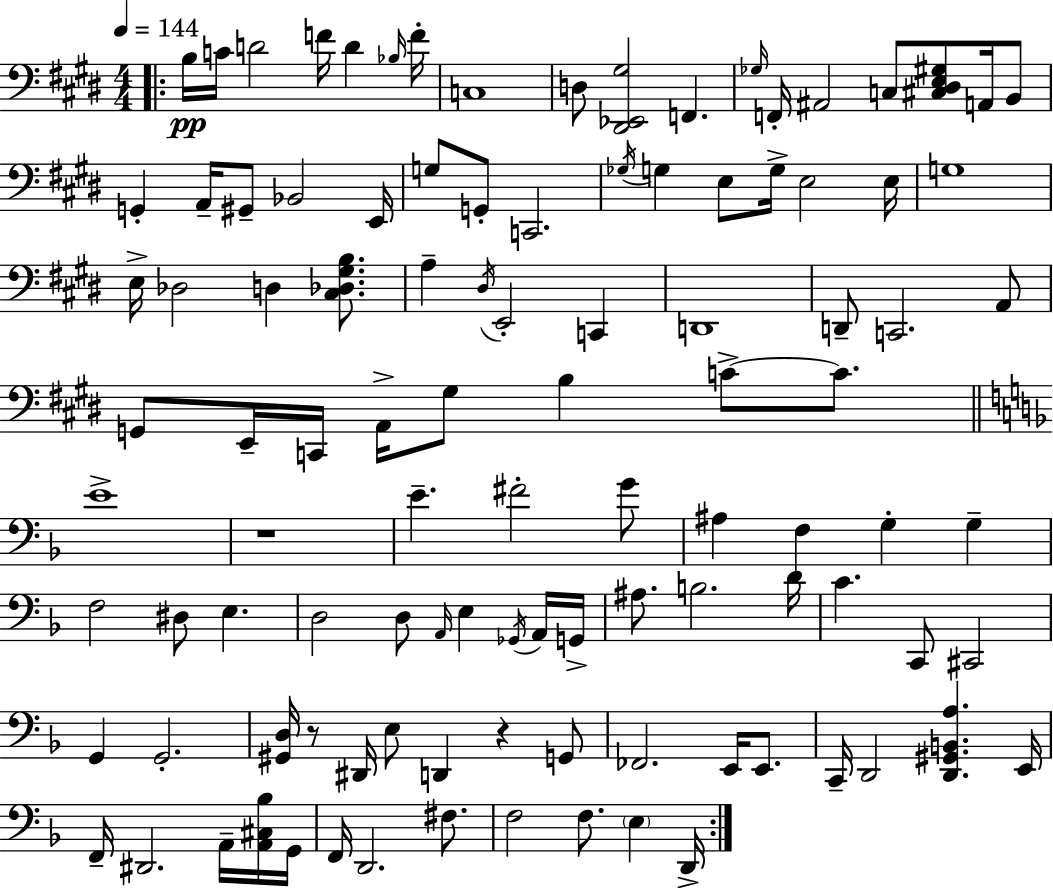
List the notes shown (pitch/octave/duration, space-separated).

B3/s C4/s D4/h F4/s D4/q {Bb3/s} F4/s C3/w D3/e [D#2,Eb2,G#3]/h F2/q. {Gb3/s} F2/s A#2/h C3/e [C#3,D#3,E3,G#3]/e A2/s B2/e G2/q A2/s G#2/e Bb2/h E2/s G3/e G2/e C2/h. {Gb3/s} G3/q E3/e G3/s E3/h E3/s G3/w E3/s Db3/h D3/q [C#3,Db3,G#3,B3]/e. A3/q {D#3/s} E2/h C2/q D2/w D2/e C2/h. A2/e G2/e E2/s C2/s A2/s G#3/e B3/q C4/e C4/e. E4/w R/w E4/q. F#4/h G4/e A#3/q F3/q G3/q G3/q F3/h D#3/e E3/q. D3/h D3/e {A2/s} E3/q {Gb2/s} A2/s G2/s A#3/e. B3/h. D4/s C4/q. C2/e C#2/h G2/q G2/h. [G#2,D3]/s R/e D#2/s E3/e D2/q R/q G2/e Fb2/h. E2/s E2/e. C2/s D2/h [D2,G#2,B2,A3]/q. E2/s F2/s D#2/h. A2/s [A2,C#3,Bb3]/s G2/s F2/s D2/h. F#3/e. F3/h F3/e. E3/q D2/s